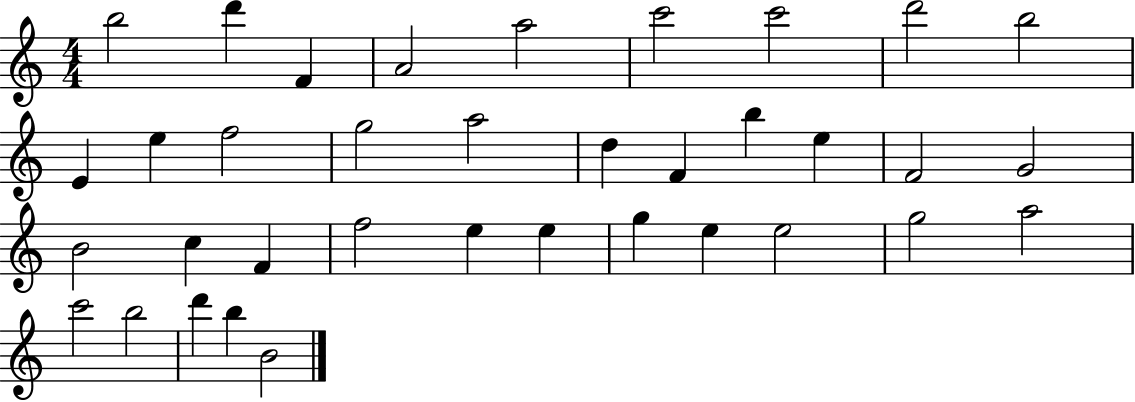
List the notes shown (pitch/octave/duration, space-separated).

B5/h D6/q F4/q A4/h A5/h C6/h C6/h D6/h B5/h E4/q E5/q F5/h G5/h A5/h D5/q F4/q B5/q E5/q F4/h G4/h B4/h C5/q F4/q F5/h E5/q E5/q G5/q E5/q E5/h G5/h A5/h C6/h B5/h D6/q B5/q B4/h